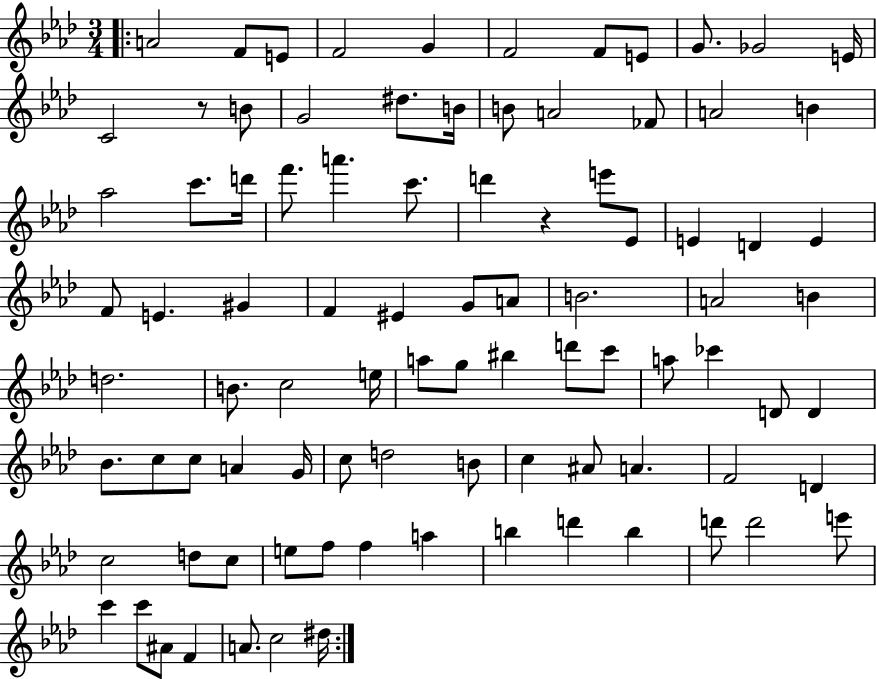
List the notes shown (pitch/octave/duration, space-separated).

A4/h F4/e E4/e F4/h G4/q F4/h F4/e E4/e G4/e. Gb4/h E4/s C4/h R/e B4/e G4/h D#5/e. B4/s B4/e A4/h Fb4/e A4/h B4/q Ab5/h C6/e. D6/s F6/e. A6/q. C6/e. D6/q R/q E6/e Eb4/e E4/q D4/q E4/q F4/e E4/q. G#4/q F4/q E#4/q G4/e A4/e B4/h. A4/h B4/q D5/h. B4/e. C5/h E5/s A5/e G5/e B#5/q D6/e C6/e A5/e Cb6/q D4/e D4/q Bb4/e. C5/e C5/e A4/q G4/s C5/e D5/h B4/e C5/q A#4/e A4/q. F4/h D4/q C5/h D5/e C5/e E5/e F5/e F5/q A5/q B5/q D6/q B5/q D6/e D6/h E6/e C6/q C6/e A#4/e F4/q A4/e. C5/h D#5/s